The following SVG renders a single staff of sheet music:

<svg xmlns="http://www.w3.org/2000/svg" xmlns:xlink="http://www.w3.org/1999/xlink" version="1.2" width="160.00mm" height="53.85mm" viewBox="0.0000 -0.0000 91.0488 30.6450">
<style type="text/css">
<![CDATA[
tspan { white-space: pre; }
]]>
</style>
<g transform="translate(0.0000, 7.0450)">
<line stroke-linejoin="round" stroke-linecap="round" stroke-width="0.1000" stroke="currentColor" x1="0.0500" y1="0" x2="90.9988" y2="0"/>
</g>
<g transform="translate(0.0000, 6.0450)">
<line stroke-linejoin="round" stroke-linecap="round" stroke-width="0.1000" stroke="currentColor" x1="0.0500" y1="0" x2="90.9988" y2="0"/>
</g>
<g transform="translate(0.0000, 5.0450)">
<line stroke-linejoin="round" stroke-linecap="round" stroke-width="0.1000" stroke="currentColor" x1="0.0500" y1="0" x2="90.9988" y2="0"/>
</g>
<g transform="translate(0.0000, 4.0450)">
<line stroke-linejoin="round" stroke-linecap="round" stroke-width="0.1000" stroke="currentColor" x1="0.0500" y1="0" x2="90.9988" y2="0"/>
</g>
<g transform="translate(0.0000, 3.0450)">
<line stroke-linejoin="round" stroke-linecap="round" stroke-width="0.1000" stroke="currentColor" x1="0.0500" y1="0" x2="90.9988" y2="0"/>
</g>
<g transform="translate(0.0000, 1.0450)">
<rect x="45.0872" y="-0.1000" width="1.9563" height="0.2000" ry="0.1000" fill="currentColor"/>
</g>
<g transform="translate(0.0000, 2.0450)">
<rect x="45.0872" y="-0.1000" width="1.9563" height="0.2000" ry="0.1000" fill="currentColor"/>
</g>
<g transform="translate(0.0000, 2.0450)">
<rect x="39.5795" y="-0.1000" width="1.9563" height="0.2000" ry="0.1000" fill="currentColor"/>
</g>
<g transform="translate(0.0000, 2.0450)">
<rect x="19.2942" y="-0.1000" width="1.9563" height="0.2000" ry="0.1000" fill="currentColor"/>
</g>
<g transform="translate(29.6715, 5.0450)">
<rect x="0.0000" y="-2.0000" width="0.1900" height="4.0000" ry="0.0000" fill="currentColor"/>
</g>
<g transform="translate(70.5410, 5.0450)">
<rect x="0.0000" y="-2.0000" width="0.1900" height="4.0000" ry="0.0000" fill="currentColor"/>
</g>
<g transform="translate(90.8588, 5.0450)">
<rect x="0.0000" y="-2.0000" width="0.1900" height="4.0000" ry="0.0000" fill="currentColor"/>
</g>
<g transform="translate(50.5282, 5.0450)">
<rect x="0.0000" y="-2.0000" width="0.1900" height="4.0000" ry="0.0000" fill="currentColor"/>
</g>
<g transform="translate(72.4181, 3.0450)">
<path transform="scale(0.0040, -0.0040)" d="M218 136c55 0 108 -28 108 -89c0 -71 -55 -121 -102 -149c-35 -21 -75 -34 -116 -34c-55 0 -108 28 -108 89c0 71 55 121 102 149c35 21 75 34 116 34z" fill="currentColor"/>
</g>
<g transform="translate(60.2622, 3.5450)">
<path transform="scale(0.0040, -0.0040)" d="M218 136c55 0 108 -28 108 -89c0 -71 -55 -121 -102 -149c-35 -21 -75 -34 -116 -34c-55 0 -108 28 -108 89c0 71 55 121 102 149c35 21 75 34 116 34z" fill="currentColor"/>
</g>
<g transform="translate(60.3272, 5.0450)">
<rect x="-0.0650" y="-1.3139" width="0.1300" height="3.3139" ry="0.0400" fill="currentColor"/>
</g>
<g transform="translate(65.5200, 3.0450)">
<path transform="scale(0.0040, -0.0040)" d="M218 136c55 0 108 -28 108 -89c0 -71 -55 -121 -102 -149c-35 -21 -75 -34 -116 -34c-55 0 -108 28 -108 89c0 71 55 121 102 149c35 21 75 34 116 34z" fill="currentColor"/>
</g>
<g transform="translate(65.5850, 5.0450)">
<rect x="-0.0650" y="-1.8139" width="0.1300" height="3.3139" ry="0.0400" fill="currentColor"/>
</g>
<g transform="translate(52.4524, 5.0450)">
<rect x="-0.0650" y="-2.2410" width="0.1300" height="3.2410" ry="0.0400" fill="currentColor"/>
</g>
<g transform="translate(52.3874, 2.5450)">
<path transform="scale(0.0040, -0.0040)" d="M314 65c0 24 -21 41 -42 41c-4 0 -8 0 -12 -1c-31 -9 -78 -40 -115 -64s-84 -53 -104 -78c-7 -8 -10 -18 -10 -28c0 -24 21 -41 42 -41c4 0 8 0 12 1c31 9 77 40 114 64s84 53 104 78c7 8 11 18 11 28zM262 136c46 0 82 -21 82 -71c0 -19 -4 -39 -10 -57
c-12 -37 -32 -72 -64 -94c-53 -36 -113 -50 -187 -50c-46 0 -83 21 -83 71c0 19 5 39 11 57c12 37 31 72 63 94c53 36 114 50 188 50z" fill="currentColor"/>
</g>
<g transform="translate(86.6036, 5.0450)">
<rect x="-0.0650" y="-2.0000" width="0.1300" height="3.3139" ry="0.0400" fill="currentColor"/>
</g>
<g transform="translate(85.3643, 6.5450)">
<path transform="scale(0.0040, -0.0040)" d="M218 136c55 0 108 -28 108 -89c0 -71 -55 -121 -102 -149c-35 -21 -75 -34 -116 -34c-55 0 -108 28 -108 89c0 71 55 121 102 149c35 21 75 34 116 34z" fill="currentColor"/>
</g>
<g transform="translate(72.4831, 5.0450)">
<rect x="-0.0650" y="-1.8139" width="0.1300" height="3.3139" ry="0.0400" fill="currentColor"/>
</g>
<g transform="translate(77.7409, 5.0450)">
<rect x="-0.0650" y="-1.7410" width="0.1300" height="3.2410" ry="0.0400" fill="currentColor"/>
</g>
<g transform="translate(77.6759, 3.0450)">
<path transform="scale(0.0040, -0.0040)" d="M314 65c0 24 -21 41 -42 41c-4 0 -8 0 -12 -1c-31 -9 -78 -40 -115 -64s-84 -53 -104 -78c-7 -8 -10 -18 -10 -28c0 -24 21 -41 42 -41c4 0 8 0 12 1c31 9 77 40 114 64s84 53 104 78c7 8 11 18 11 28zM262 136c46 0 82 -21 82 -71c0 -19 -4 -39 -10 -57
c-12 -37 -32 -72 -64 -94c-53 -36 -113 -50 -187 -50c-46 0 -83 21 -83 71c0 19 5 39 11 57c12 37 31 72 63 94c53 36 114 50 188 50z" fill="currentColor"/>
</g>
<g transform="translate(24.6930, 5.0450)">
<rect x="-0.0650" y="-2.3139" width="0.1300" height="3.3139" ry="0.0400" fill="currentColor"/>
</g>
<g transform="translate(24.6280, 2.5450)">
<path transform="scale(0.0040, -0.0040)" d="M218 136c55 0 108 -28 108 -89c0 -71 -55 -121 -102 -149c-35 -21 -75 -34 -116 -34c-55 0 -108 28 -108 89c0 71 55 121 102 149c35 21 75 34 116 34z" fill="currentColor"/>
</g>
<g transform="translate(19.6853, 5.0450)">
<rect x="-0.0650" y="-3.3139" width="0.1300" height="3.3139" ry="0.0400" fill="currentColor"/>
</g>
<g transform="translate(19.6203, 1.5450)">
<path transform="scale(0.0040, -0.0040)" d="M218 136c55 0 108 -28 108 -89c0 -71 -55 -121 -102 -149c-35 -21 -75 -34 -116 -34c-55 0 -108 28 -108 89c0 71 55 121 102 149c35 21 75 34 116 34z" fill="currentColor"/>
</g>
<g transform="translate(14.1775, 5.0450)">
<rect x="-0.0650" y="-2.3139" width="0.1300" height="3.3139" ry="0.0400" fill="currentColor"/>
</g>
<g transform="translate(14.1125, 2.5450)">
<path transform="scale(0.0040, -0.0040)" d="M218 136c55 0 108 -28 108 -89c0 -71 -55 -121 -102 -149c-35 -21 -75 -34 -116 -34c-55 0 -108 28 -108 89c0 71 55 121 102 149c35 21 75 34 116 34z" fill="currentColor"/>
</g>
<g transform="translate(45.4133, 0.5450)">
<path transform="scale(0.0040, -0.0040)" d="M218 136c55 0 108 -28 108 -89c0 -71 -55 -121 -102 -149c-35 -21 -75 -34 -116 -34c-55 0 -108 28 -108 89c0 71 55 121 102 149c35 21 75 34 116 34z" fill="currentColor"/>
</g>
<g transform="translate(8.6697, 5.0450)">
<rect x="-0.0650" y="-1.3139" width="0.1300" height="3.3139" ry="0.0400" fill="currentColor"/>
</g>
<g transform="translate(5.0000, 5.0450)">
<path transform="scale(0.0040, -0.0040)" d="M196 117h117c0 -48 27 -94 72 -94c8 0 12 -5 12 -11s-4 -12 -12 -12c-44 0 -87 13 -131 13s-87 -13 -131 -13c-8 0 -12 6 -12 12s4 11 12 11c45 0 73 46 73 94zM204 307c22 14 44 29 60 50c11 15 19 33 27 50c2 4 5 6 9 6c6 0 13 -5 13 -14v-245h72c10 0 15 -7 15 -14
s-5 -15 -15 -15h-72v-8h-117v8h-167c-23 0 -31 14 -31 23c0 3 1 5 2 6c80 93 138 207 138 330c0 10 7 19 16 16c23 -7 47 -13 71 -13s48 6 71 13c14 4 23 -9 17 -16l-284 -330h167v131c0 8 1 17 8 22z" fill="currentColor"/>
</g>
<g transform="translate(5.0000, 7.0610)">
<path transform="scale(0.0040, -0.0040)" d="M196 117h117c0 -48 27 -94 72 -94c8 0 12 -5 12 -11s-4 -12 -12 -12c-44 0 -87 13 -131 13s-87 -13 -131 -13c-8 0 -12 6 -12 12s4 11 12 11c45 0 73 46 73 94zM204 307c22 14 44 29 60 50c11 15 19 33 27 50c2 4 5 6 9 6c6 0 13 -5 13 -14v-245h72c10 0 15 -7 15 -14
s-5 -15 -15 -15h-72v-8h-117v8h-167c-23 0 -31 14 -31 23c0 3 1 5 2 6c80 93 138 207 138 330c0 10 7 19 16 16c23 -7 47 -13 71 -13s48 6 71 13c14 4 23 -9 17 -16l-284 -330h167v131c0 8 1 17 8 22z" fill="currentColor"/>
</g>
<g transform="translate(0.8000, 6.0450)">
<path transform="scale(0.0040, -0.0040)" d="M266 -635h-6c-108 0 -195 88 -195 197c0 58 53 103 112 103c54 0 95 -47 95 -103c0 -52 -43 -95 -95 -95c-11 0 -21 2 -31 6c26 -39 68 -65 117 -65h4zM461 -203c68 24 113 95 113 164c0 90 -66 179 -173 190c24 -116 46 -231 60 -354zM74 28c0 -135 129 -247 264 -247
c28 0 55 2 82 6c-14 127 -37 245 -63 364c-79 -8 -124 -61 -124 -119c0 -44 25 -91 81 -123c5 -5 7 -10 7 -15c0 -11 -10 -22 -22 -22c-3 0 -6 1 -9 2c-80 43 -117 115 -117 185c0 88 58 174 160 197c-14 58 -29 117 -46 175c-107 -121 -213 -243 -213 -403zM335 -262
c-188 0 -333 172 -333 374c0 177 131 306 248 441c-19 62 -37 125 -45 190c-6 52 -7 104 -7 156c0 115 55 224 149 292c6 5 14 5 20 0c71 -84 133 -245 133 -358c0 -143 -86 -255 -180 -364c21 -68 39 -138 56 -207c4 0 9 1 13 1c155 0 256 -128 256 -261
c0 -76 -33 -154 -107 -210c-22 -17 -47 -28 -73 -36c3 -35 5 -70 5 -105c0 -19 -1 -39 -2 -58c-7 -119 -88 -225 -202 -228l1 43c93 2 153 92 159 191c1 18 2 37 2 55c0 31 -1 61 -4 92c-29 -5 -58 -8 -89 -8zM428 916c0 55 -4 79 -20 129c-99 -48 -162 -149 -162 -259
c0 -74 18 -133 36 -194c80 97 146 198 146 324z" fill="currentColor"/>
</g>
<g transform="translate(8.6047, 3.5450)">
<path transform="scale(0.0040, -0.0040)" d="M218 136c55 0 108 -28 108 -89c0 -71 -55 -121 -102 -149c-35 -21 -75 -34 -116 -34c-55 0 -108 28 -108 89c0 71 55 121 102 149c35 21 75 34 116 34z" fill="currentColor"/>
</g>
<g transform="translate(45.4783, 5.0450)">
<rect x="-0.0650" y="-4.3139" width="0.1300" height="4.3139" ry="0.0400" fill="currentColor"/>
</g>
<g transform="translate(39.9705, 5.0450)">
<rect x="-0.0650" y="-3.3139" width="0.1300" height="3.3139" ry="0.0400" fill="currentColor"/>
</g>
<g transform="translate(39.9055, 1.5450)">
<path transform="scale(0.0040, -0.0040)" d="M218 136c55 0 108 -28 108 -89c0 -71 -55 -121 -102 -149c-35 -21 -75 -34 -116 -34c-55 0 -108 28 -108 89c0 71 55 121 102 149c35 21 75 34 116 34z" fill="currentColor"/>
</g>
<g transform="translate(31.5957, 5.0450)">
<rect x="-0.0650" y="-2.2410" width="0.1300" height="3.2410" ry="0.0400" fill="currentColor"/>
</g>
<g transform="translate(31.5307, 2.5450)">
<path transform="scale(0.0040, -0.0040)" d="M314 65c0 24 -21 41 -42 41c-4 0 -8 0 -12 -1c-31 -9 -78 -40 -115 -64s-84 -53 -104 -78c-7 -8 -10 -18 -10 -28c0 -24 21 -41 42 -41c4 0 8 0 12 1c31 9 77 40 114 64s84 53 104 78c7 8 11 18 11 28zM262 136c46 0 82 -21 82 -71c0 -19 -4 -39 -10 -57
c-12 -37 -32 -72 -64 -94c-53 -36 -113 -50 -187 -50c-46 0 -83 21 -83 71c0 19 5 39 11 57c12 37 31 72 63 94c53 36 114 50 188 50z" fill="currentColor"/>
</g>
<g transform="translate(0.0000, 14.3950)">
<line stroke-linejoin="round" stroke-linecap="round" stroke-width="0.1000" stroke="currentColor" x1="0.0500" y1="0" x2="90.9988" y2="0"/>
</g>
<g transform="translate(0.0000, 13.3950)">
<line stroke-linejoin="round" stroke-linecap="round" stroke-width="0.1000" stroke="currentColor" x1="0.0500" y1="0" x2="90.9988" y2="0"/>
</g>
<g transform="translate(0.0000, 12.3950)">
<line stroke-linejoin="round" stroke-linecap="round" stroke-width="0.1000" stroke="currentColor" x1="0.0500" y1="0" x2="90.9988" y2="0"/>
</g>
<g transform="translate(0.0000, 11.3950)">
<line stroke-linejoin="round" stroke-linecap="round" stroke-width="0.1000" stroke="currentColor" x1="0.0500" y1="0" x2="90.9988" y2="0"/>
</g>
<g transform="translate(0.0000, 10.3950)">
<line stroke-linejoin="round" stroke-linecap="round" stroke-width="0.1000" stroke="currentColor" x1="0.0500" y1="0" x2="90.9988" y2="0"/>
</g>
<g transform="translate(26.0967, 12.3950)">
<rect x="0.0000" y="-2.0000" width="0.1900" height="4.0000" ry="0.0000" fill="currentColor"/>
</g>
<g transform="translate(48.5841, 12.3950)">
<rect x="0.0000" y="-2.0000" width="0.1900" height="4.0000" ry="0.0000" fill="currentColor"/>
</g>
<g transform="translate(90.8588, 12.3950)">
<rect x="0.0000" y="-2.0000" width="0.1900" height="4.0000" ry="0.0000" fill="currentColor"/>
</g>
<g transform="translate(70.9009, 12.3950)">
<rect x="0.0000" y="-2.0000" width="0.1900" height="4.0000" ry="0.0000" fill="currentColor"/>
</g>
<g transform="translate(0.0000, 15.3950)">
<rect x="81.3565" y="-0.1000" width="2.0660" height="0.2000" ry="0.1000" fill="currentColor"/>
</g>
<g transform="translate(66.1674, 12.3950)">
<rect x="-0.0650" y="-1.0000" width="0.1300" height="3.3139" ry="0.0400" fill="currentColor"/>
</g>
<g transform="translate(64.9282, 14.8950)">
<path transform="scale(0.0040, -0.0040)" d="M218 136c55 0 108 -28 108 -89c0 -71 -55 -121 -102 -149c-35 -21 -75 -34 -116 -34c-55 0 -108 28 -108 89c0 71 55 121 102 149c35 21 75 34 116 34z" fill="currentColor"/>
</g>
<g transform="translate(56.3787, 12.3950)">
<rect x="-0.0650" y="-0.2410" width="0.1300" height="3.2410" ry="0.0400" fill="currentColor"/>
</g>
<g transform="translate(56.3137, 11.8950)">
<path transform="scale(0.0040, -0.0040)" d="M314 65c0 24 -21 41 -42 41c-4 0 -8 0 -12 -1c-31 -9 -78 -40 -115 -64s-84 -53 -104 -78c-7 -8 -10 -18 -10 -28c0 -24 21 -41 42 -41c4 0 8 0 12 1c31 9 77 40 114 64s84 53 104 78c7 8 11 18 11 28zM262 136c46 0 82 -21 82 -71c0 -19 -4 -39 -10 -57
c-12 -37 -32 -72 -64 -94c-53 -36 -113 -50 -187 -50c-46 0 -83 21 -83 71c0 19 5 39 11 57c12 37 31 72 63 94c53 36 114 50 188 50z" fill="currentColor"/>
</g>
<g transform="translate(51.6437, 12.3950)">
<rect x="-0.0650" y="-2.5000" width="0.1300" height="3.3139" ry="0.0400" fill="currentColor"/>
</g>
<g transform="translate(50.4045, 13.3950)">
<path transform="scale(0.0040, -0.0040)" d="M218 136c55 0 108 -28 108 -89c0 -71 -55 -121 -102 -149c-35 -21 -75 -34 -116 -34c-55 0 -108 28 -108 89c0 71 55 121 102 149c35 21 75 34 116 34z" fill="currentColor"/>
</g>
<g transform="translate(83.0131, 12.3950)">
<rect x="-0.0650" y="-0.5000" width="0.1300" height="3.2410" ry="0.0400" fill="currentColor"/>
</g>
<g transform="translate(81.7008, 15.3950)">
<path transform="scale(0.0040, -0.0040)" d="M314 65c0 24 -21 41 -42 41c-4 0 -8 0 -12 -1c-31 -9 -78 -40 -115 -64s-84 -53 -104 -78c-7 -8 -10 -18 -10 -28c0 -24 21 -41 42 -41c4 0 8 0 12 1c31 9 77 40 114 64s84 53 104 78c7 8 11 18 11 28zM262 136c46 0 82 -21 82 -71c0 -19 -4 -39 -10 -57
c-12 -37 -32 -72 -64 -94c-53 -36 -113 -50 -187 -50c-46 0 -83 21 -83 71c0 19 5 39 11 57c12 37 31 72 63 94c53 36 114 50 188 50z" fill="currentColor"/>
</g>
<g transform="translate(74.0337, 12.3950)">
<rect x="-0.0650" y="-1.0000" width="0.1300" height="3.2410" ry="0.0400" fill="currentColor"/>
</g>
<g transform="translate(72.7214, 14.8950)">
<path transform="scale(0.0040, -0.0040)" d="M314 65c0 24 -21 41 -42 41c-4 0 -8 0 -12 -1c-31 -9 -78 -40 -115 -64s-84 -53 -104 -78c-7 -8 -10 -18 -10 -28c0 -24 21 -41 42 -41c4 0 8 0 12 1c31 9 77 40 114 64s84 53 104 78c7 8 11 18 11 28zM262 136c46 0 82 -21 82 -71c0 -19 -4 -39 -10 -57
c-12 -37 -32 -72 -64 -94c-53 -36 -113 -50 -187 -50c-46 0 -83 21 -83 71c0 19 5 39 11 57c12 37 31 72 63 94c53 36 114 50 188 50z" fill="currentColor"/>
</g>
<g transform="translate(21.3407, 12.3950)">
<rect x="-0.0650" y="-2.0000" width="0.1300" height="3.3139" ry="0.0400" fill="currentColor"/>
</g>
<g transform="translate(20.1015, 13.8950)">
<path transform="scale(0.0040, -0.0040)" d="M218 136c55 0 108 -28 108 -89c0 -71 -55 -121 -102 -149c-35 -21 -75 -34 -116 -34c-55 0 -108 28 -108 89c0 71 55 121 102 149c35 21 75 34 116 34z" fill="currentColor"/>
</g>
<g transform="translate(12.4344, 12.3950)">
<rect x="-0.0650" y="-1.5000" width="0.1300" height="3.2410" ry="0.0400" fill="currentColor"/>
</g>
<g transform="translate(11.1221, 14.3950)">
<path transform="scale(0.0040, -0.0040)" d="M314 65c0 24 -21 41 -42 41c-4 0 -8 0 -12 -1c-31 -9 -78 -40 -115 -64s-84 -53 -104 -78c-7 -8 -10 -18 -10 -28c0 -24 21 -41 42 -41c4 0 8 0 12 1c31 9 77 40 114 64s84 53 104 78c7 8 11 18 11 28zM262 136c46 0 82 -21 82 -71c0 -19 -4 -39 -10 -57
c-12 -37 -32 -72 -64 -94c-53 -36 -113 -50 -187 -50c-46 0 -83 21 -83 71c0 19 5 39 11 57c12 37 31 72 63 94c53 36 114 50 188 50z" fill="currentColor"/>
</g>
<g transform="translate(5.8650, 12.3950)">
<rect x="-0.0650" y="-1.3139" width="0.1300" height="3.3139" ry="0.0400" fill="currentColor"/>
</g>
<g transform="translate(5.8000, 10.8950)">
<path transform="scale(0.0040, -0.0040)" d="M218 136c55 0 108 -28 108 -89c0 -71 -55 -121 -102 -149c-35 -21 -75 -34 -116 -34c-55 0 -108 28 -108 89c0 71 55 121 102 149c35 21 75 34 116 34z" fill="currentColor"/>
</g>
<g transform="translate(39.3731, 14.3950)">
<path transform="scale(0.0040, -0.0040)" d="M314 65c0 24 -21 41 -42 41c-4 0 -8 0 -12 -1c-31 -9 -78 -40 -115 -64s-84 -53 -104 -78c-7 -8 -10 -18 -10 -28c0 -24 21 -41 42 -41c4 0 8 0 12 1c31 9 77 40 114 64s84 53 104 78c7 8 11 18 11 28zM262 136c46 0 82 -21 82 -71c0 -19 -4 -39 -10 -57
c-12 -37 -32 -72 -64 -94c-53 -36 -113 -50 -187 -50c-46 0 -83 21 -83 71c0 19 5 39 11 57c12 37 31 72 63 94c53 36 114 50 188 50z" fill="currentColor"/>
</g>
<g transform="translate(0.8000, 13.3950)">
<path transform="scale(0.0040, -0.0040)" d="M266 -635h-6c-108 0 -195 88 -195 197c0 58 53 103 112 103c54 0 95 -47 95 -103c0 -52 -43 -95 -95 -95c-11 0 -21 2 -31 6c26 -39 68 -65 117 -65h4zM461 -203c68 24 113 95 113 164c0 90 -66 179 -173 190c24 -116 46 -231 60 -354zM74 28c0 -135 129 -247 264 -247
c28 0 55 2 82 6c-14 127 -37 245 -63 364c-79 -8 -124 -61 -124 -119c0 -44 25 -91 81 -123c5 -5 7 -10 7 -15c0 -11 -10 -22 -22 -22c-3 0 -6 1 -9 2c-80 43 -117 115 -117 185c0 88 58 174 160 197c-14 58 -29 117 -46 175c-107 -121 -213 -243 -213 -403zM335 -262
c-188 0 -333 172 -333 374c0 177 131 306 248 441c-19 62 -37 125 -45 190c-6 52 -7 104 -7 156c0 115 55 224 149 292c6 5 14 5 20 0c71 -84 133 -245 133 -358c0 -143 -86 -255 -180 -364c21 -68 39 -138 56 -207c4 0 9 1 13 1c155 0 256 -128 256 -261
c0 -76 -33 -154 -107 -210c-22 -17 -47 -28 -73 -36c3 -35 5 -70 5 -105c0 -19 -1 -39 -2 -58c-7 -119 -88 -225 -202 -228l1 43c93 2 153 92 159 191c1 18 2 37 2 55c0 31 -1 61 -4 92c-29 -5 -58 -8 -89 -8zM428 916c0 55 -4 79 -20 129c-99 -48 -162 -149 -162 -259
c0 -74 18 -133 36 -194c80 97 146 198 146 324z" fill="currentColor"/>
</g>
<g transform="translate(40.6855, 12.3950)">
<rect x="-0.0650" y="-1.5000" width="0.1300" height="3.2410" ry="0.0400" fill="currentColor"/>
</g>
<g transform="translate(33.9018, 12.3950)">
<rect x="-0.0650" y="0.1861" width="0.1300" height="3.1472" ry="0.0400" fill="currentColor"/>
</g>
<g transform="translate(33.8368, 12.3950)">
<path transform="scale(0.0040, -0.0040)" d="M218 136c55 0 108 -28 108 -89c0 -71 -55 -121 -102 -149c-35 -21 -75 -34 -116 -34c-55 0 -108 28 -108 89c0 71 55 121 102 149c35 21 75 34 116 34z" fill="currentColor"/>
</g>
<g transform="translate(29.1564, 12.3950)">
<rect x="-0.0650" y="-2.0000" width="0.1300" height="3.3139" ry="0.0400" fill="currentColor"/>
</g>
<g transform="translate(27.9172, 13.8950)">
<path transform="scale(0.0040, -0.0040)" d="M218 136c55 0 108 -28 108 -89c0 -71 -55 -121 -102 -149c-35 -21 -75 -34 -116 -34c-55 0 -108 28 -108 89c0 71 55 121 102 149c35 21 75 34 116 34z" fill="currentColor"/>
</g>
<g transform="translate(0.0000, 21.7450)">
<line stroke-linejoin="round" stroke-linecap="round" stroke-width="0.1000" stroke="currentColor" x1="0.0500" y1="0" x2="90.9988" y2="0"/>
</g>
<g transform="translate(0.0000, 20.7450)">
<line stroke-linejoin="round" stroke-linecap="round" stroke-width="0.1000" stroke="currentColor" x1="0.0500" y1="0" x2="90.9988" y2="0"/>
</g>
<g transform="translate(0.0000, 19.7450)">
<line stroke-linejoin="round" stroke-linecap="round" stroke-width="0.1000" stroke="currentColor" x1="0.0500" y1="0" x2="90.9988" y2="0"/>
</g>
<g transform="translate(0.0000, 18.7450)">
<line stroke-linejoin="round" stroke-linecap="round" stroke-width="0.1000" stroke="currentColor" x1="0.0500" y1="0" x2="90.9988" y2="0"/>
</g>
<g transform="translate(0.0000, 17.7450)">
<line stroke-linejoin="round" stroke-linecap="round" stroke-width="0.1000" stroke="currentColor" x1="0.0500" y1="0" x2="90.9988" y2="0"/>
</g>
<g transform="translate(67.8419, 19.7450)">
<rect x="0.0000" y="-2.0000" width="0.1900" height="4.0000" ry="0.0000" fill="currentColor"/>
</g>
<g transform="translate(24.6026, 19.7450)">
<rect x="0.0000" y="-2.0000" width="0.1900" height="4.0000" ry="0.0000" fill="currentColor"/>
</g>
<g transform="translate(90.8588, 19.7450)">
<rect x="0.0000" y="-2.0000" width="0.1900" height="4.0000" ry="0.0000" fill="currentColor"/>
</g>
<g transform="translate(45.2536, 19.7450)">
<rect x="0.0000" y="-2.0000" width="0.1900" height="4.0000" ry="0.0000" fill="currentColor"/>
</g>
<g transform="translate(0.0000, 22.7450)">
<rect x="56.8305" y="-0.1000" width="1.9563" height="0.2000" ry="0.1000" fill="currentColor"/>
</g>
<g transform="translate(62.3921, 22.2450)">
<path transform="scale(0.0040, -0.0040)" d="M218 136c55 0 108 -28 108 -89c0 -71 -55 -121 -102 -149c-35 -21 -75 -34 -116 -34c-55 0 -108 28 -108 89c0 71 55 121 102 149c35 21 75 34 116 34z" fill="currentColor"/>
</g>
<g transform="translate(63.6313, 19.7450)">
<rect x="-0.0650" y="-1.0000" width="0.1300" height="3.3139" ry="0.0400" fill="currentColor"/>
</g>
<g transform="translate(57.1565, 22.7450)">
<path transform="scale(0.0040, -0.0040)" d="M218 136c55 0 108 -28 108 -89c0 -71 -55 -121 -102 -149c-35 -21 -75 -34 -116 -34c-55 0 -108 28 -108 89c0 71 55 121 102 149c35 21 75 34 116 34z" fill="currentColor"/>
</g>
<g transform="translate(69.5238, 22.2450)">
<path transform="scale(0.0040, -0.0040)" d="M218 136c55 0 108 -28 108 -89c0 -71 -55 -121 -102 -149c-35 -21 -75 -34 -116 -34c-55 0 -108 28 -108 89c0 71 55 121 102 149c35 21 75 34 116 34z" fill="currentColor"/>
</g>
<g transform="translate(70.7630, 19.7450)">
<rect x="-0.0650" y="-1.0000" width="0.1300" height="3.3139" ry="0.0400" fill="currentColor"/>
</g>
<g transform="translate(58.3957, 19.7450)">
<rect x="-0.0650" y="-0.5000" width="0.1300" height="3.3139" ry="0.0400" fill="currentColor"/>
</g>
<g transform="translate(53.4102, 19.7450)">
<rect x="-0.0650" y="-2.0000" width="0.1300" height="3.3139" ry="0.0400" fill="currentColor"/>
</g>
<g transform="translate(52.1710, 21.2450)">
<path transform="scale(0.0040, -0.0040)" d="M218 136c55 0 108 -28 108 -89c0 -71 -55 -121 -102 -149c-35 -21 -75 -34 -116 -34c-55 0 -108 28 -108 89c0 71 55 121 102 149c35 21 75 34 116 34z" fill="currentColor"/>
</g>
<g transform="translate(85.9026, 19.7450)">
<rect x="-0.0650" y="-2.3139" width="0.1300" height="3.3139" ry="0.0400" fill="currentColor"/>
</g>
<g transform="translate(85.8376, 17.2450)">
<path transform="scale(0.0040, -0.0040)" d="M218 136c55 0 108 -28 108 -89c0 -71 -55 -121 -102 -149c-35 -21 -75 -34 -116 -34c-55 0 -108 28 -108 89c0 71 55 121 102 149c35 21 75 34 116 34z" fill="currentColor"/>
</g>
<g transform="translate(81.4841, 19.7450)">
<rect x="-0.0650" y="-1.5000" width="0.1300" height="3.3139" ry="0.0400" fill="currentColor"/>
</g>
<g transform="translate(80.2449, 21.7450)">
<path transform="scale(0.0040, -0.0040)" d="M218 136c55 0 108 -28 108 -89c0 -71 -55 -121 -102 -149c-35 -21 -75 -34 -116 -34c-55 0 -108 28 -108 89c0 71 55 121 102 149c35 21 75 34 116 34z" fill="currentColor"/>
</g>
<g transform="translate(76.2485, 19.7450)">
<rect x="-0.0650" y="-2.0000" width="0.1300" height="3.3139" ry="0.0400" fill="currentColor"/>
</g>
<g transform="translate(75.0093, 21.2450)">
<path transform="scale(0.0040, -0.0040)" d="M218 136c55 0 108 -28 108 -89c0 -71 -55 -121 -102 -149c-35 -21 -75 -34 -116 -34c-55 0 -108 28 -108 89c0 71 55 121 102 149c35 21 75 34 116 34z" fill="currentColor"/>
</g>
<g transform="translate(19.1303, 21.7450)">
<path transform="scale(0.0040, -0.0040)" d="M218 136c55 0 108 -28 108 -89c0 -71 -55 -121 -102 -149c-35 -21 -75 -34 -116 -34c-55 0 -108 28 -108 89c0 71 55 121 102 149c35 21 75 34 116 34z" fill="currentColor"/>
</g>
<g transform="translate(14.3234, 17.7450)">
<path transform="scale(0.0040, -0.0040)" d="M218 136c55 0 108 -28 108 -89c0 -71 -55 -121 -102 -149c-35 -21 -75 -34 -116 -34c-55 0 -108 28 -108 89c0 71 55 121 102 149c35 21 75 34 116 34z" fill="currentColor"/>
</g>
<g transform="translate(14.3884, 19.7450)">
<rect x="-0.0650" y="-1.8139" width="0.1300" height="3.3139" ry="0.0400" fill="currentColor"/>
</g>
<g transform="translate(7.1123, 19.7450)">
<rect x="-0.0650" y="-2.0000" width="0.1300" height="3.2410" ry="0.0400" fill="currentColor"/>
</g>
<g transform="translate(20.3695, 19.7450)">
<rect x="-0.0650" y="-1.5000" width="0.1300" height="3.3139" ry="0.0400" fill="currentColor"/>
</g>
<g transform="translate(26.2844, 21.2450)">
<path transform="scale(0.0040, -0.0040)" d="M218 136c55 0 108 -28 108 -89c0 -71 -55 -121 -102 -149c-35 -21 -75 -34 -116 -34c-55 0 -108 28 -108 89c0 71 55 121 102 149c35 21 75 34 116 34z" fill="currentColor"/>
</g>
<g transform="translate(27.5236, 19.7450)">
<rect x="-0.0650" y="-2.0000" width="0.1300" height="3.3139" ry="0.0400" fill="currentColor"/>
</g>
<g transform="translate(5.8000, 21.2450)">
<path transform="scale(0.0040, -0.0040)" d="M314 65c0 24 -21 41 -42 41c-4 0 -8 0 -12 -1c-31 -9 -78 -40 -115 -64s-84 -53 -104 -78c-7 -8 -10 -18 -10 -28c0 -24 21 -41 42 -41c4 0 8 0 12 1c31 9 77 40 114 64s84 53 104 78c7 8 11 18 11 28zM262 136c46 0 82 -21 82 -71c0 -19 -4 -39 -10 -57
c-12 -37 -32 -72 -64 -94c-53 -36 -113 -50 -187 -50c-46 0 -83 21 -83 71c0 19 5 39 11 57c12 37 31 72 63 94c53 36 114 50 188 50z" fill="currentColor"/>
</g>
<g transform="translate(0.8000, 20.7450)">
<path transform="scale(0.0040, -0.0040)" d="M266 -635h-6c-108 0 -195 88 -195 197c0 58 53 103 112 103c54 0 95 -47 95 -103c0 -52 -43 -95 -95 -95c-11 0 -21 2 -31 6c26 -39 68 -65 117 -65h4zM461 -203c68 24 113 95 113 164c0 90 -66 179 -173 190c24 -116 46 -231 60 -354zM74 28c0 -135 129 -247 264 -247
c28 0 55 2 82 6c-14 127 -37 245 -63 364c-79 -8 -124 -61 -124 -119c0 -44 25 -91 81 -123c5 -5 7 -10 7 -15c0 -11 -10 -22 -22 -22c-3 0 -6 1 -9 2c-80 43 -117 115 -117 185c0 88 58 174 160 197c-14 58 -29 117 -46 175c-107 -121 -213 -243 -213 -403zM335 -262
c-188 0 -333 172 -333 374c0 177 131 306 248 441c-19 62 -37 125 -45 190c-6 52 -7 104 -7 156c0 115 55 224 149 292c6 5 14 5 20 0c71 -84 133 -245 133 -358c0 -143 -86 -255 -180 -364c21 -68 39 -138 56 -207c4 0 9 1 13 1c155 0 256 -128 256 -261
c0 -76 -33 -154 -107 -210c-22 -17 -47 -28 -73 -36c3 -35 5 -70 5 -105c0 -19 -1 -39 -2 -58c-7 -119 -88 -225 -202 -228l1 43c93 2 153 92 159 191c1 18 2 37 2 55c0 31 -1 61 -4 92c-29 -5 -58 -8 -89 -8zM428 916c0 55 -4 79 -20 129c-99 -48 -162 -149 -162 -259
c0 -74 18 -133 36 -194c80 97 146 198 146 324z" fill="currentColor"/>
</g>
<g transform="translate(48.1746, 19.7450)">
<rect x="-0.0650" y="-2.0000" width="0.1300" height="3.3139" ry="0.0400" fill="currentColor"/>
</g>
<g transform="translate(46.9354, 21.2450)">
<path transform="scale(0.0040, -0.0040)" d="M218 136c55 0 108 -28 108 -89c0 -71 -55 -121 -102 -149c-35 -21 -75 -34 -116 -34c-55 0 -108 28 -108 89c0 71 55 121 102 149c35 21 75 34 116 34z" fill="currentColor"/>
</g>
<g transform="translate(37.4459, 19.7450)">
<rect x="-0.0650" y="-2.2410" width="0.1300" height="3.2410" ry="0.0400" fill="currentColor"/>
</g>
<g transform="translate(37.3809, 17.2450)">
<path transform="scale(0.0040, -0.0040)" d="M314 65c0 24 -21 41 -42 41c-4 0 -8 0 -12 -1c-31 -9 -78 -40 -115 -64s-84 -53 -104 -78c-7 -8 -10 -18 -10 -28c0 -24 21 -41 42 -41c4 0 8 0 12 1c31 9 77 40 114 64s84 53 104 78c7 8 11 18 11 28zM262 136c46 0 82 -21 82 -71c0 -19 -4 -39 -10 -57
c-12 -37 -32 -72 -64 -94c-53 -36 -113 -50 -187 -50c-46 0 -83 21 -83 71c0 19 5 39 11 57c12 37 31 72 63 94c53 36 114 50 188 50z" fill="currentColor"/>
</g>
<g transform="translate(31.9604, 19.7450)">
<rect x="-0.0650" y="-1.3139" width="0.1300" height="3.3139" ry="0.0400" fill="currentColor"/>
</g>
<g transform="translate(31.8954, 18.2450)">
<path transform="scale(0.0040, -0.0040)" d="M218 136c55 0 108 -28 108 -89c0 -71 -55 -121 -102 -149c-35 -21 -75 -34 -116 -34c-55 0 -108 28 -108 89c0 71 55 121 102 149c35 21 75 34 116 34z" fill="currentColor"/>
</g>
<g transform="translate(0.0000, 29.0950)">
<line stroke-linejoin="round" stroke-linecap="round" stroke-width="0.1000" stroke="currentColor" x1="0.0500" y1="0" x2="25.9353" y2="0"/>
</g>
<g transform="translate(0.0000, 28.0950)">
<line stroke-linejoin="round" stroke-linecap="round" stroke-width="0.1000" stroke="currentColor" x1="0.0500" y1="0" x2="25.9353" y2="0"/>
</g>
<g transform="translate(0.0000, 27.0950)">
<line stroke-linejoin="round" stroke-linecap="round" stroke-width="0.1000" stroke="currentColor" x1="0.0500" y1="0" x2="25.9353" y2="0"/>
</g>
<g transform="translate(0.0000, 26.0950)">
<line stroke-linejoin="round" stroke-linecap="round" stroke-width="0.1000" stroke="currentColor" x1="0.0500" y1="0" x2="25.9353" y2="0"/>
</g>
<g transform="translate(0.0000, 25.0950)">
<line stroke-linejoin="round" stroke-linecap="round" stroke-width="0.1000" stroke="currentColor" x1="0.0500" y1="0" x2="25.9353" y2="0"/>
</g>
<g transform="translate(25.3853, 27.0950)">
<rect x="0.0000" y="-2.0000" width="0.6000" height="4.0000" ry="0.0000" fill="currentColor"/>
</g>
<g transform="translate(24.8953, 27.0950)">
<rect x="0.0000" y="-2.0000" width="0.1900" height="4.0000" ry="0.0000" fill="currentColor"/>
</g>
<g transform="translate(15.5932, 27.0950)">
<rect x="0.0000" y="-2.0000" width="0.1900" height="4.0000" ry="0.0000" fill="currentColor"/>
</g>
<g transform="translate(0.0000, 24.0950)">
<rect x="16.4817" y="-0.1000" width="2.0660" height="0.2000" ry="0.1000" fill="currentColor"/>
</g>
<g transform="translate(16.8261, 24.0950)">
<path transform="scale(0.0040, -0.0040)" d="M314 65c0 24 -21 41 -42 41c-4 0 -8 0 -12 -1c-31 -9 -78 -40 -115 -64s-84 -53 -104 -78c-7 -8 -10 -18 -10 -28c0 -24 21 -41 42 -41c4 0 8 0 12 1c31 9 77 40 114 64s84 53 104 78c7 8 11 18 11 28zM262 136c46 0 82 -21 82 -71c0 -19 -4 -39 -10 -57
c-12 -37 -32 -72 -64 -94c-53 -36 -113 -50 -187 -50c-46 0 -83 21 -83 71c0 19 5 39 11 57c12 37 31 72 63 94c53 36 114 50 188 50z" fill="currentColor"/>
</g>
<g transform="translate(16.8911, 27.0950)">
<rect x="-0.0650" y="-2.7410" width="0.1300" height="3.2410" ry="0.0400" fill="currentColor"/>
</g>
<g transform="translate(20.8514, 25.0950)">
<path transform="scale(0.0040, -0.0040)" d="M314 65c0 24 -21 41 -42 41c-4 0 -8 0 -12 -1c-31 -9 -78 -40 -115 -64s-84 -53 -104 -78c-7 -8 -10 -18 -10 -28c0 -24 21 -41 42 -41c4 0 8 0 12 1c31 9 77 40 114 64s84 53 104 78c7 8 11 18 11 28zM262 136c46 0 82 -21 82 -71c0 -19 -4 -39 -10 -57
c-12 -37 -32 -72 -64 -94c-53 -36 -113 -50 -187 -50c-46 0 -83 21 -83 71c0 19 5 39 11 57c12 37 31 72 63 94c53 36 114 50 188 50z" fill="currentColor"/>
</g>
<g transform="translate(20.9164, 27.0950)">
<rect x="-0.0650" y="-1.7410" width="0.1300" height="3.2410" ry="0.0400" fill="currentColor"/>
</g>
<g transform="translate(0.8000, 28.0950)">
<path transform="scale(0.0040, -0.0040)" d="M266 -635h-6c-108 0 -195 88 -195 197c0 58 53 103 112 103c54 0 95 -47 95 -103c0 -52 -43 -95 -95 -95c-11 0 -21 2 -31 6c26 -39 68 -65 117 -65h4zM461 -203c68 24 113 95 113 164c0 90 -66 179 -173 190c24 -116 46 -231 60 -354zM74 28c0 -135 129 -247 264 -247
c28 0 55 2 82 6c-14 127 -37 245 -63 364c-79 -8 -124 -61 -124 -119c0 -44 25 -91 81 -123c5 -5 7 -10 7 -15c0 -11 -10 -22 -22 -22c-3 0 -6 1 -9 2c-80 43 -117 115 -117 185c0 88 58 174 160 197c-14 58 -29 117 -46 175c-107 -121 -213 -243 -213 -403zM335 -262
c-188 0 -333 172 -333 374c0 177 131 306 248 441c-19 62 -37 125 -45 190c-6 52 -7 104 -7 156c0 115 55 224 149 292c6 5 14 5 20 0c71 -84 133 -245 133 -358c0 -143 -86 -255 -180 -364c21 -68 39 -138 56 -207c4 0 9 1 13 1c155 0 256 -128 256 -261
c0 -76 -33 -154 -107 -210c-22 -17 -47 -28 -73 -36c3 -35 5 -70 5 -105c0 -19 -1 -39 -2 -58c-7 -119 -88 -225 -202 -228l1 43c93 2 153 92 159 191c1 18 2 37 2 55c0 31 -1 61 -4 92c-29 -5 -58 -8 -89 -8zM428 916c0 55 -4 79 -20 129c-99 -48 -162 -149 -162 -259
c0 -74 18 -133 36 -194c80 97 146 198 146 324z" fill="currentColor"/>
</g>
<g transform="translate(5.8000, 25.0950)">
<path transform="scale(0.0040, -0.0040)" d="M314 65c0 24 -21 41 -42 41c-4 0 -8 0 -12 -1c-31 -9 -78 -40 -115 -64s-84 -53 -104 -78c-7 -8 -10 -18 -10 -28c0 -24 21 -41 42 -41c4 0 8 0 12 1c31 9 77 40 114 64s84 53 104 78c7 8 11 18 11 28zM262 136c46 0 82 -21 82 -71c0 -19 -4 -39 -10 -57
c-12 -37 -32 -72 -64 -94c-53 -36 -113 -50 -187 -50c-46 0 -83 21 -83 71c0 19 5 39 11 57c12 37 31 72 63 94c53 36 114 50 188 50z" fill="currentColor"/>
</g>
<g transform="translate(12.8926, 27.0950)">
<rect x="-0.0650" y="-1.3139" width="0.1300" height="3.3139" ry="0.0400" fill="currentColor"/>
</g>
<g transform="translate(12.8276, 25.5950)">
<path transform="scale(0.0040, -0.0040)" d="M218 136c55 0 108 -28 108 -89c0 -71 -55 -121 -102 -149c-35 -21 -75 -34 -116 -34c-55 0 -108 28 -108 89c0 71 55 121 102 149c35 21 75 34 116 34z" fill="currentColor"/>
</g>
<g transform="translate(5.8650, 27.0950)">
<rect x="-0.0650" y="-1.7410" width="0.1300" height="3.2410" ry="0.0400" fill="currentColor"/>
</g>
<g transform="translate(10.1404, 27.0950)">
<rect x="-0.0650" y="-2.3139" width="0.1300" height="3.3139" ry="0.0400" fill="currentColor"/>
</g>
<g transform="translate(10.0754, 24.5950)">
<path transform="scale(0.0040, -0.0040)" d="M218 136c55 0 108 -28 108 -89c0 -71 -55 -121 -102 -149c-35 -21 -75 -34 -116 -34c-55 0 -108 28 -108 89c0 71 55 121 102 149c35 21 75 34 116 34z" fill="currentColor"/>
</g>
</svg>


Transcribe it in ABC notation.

X:1
T:
M:4/4
L:1/8
K:C
e2 g2 b2 g2 | g4 b2 d'2 | g4 e2 f2 | f2 f4 F2 |
e2 E4 F2 | F2 B2 E4 | G2 c4 D2 | D4 C4 |
F4 f2 E2 | F2 e2 g4 | F2 F2 C2 D2 | D2 F2 E2 g2 |
f4 g2 e2 | a4 f4 |]